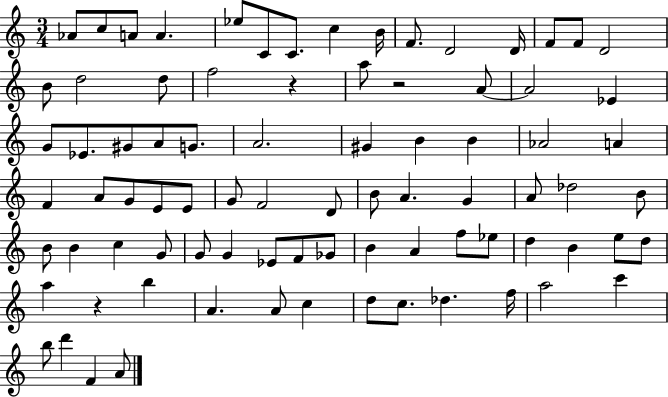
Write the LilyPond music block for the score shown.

{
  \clef treble
  \numericTimeSignature
  \time 3/4
  \key c \major
  aes'8 c''8 a'8 a'4. | ees''8 c'8 c'8. c''4 b'16 | f'8. d'2 d'16 | f'8 f'8 d'2 | \break b'8 d''2 d''8 | f''2 r4 | a''8 r2 a'8~ | a'2 ees'4 | \break g'8 ees'8. gis'8 a'8 g'8. | a'2. | gis'4 b'4 b'4 | aes'2 a'4 | \break f'4 a'8 g'8 e'8 e'8 | g'8 f'2 d'8 | b'8 a'4. g'4 | a'8 des''2 b'8 | \break b'8 b'4 c''4 g'8 | g'8 g'4 ees'8 f'8 ges'8 | b'4 a'4 f''8 ees''8 | d''4 b'4 e''8 d''8 | \break a''4 r4 b''4 | a'4. a'8 c''4 | d''8 c''8. des''4. f''16 | a''2 c'''4 | \break b''8 d'''4 f'4 a'8 | \bar "|."
}